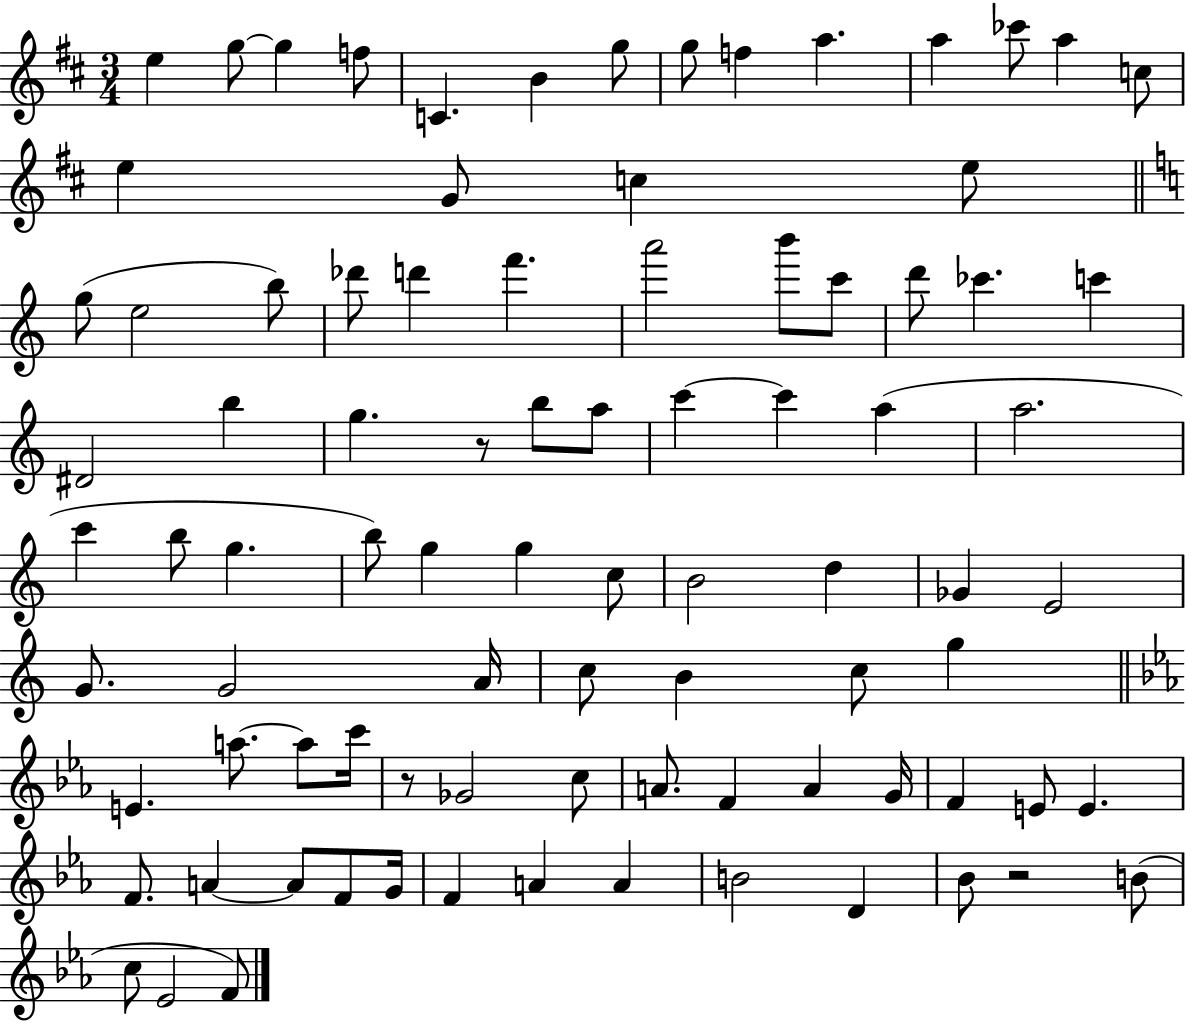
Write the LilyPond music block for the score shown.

{
  \clef treble
  \numericTimeSignature
  \time 3/4
  \key d \major
  e''4 g''8~ g''4 f''8 | c'4. b'4 g''8 | g''8 f''4 a''4. | a''4 ces'''8 a''4 c''8 | \break e''4 g'8 c''4 e''8 | \bar "||" \break \key c \major g''8( e''2 b''8) | des'''8 d'''4 f'''4. | a'''2 b'''8 c'''8 | d'''8 ces'''4. c'''4 | \break dis'2 b''4 | g''4. r8 b''8 a''8 | c'''4~ c'''4 a''4( | a''2. | \break c'''4 b''8 g''4. | b''8) g''4 g''4 c''8 | b'2 d''4 | ges'4 e'2 | \break g'8. g'2 a'16 | c''8 b'4 c''8 g''4 | \bar "||" \break \key ees \major e'4. a''8.~ a''8 c'''16 | r8 ges'2 c''8 | a'8. f'4 a'4 g'16 | f'4 e'8 e'4. | \break f'8. a'4~ a'8 f'8 g'16 | f'4 a'4 a'4 | b'2 d'4 | bes'8 r2 b'8( | \break c''8 ees'2 f'8) | \bar "|."
}